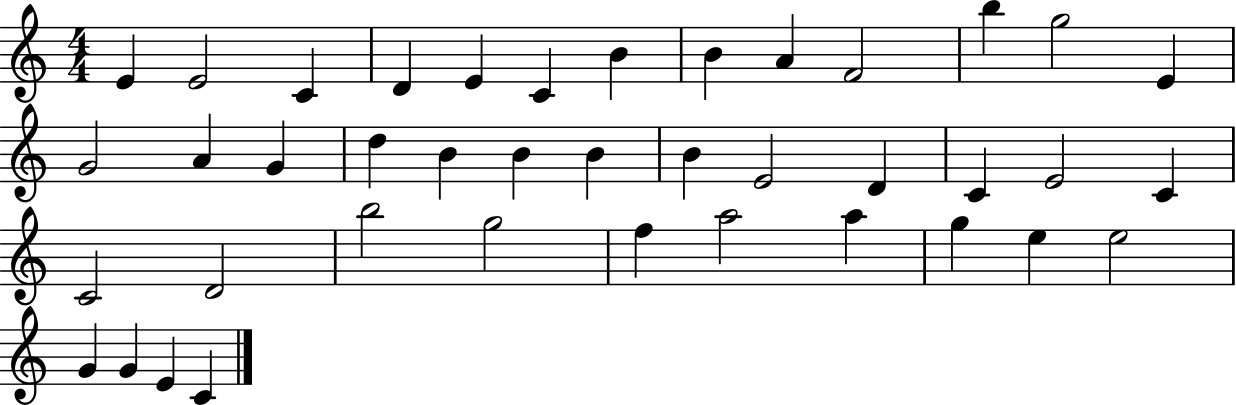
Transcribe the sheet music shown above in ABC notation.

X:1
T:
M:4/4
L:1/8
K:C
E2 E4 C2 | D2 E2 C2 B2 | B2 A2 F4 | b2 g4 E2 |
G4 A2 G2 | d2 B2 B2 B2 | B2 E4 D2 | C2 E4 C2 |
C4 D4 | b4 g4 | f2 a4 a2 | g2 e2 e4 |
G2 G2 E2 C2 |]